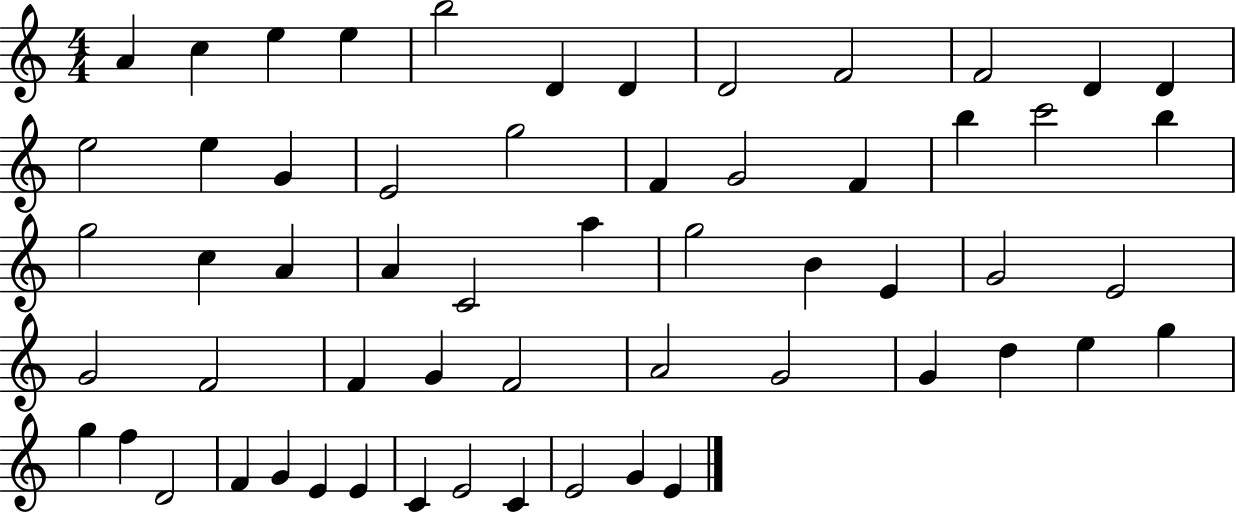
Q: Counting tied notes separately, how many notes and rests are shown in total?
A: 58